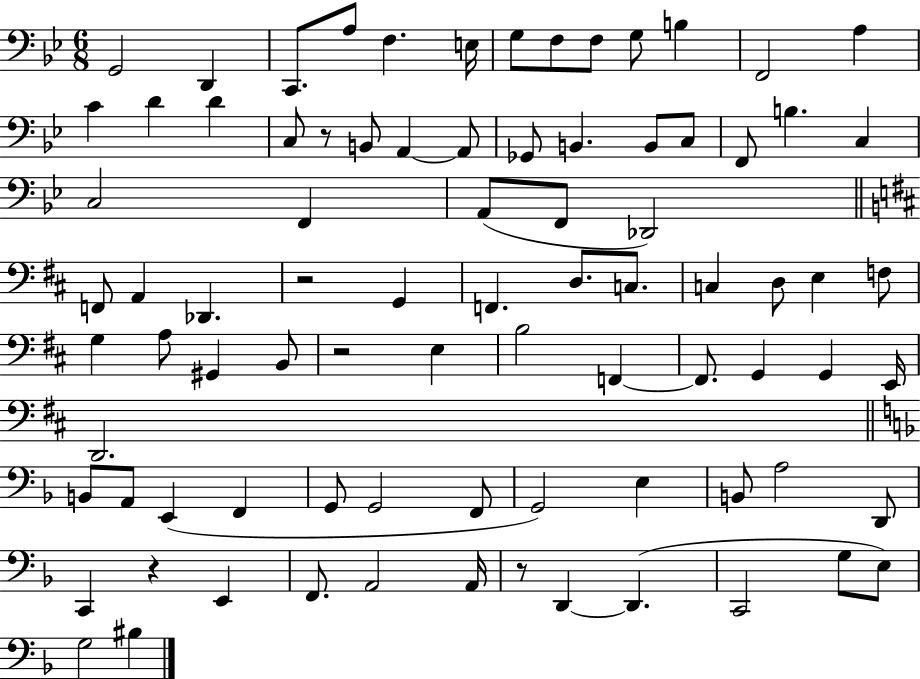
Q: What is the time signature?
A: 6/8